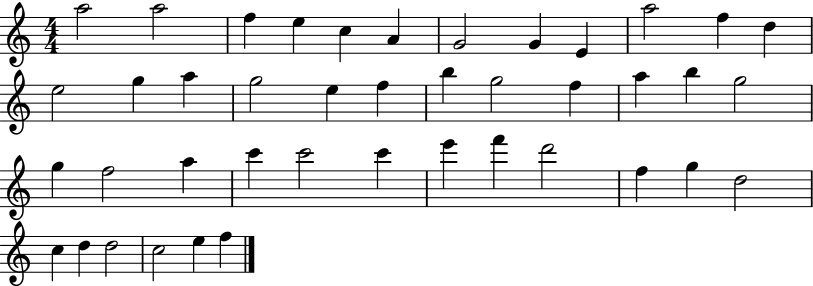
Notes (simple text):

A5/h A5/h F5/q E5/q C5/q A4/q G4/h G4/q E4/q A5/h F5/q D5/q E5/h G5/q A5/q G5/h E5/q F5/q B5/q G5/h F5/q A5/q B5/q G5/h G5/q F5/h A5/q C6/q C6/h C6/q E6/q F6/q D6/h F5/q G5/q D5/h C5/q D5/q D5/h C5/h E5/q F5/q